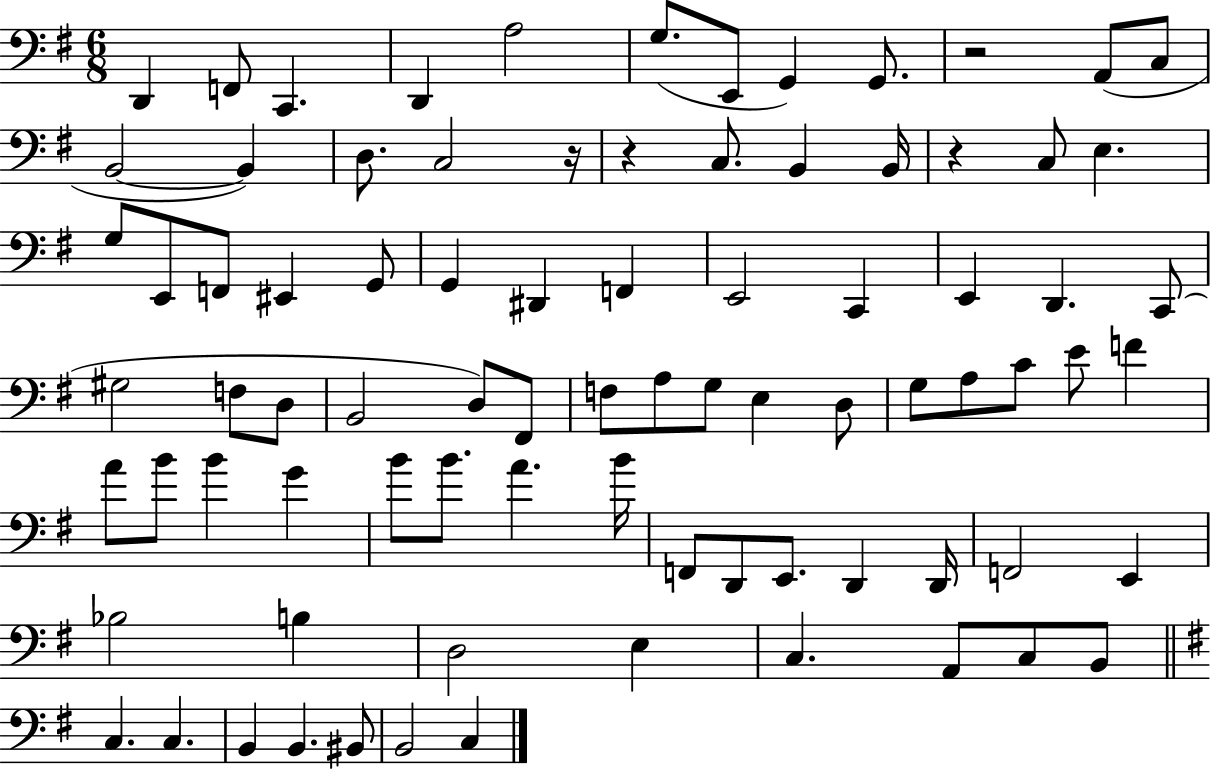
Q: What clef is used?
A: bass